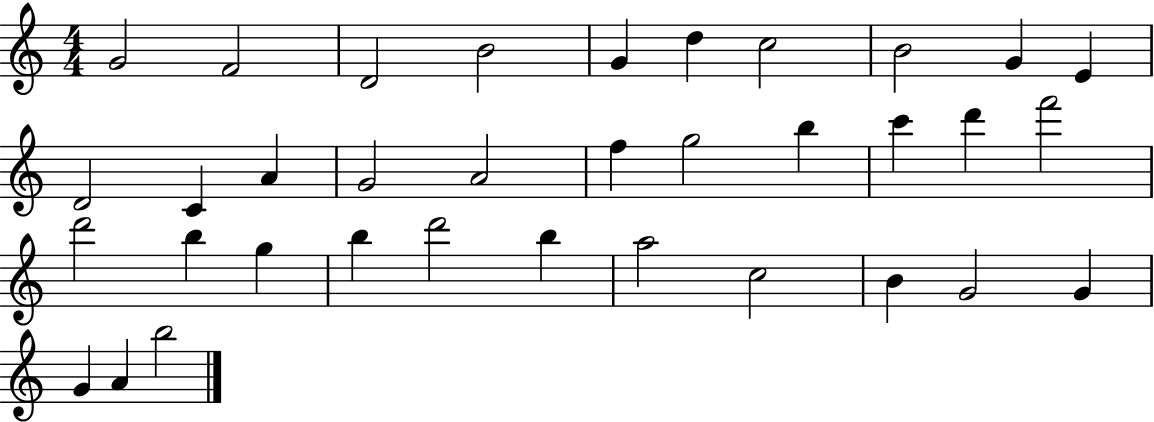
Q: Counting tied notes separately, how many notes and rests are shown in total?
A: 35